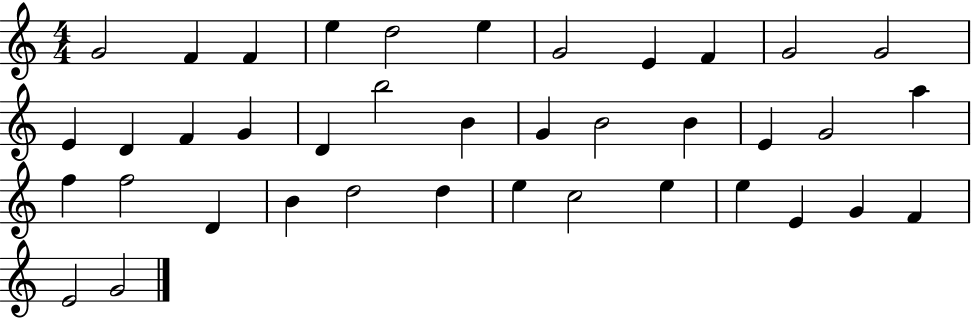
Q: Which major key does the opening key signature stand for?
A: C major